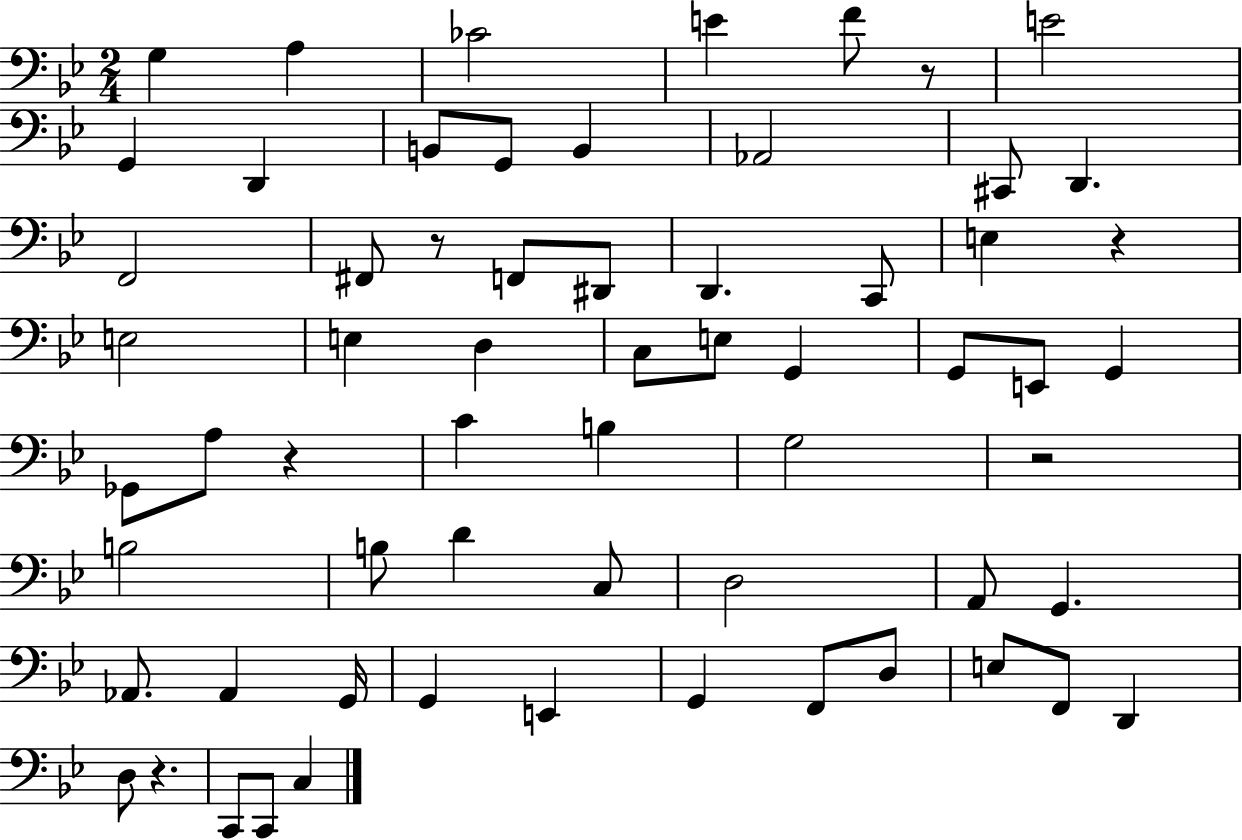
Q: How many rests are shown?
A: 6